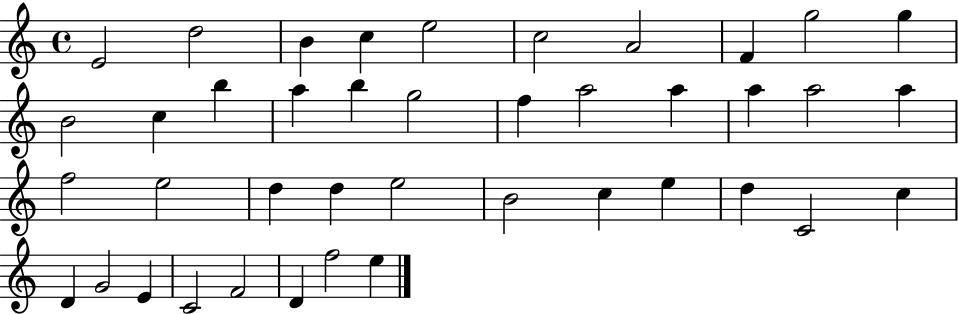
{
  \clef treble
  \time 4/4
  \defaultTimeSignature
  \key c \major
  e'2 d''2 | b'4 c''4 e''2 | c''2 a'2 | f'4 g''2 g''4 | \break b'2 c''4 b''4 | a''4 b''4 g''2 | f''4 a''2 a''4 | a''4 a''2 a''4 | \break f''2 e''2 | d''4 d''4 e''2 | b'2 c''4 e''4 | d''4 c'2 c''4 | \break d'4 g'2 e'4 | c'2 f'2 | d'4 f''2 e''4 | \bar "|."
}